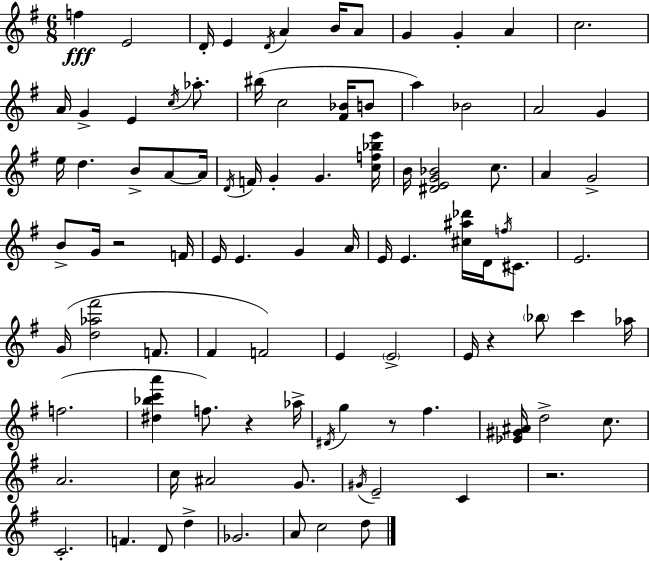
X:1
T:
M:6/8
L:1/8
K:G
!fff!=f2 E4 | .D/2 E2 {/D/2} A2 B/2 A | G2 .G2 A2 | c6 |
A/2 !accent!G2 E2 {/c/2} ._a3/2 | (^b/2 c4 [F_B]/2 =B | a2) _B4 | A4 G2 |
e/2 d3 !accent!B A- A/2 | {/D/2} =F/2 .G2 G3 [c=f_be']/2 | B/2 [^DEG_B]4 c3/2 | A2 !accent!G4 |
!accent!B G/2 z4 =F/2 | E/2 E3 G2 A/2 | E/2 E3 [^c^a_d']/2 =D/2 {/=f/2} ^C3/2 | E6 |
(G/2 [d_af']4 =F3/2 | F2 =F4) | E2 !accent!E4 | E/2 z2 _b c'2 _a/2 |
(=f6 | [^d_bc'a']2 =f3/2) z2 !accent!_a/2 | {/^D/2} g2 z f3 | [_E^G^A]/2 !accent!d4 c3/2 |
A6 | c/2 ^A4 G3/2 | {/^G/2} !tenuto!E4 C2 | z6 |
.C6 | =F3 D !accent!d2 | _G6 | A c4 d |]